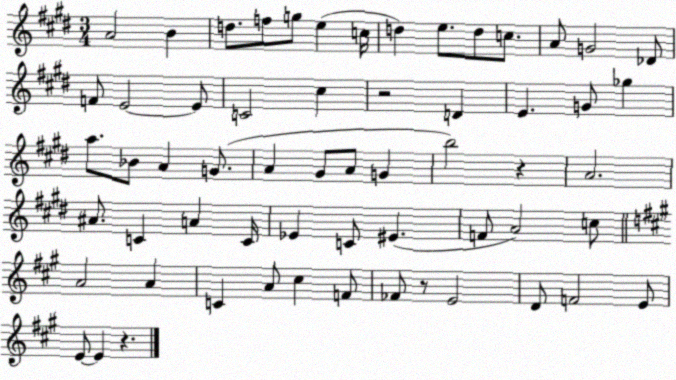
X:1
T:
M:3/4
L:1/8
K:E
A4 B2 | =d3/2 =f =g (e2 =c/2 | =d2) e3/2 =d =c3/2 | A =G4 _D |
=F E4- E | =C4 ^c2 | z4 =D2 | E3 =G _g2 |
a3/2 _B A2 (=G3/2 | A2 G A =G2 | b4) z2 | A6 |
^A3/2 =C2 =A2 =C/2 | _E2 =C (^E3 | =F A4) =c ||
K:A
A4 A2 | =C2 A ^c2 =F | _F z E4 | D =F4 E |
E- E2 z3 |]